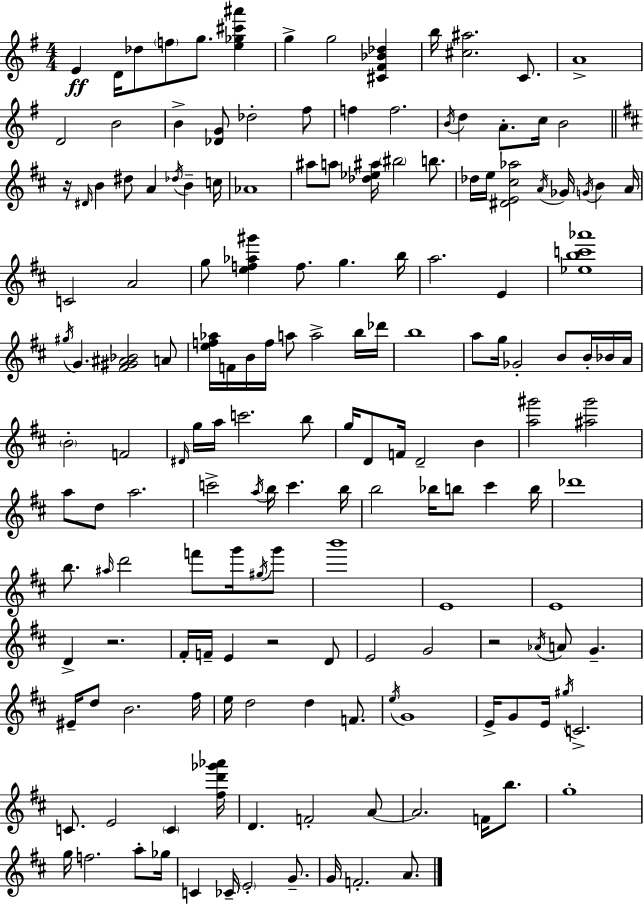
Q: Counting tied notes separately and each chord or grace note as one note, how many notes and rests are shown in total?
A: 166